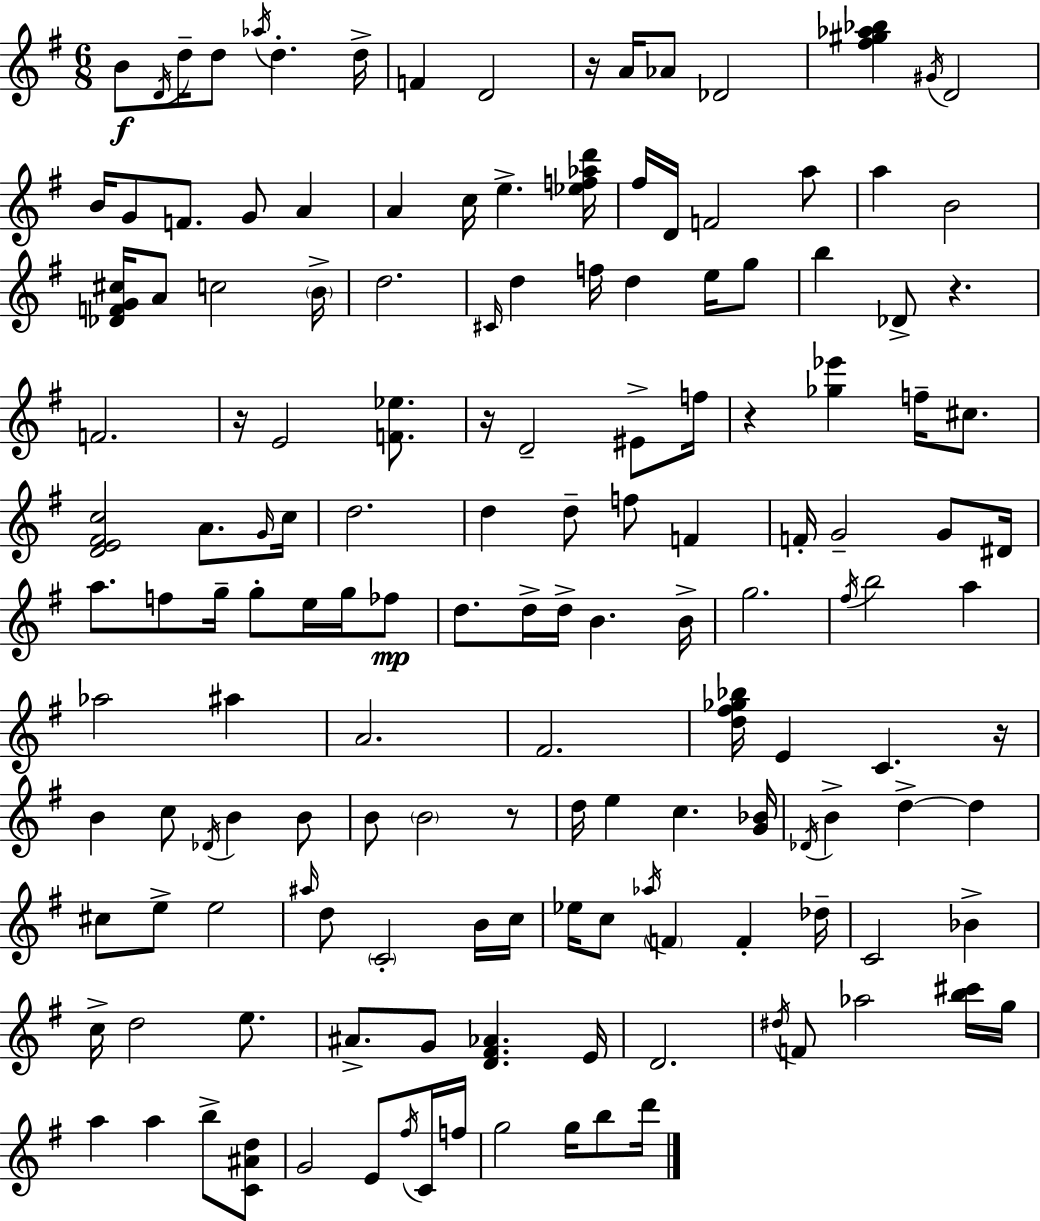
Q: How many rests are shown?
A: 7